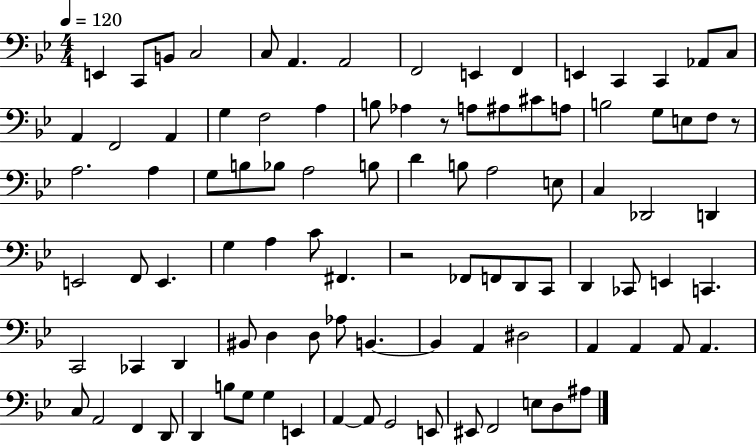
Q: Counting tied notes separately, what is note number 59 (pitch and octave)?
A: E2